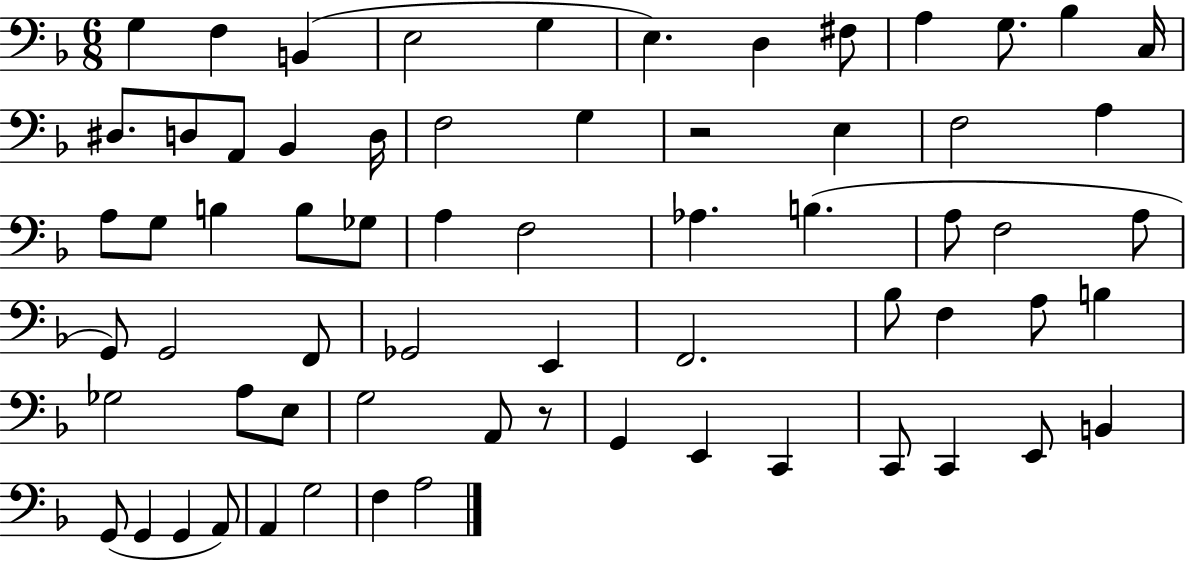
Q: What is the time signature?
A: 6/8